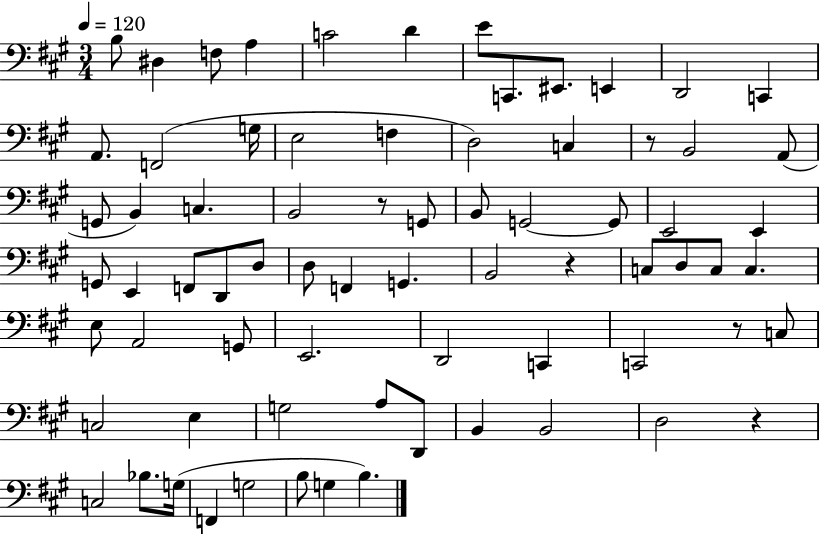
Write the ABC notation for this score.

X:1
T:
M:3/4
L:1/8
Q:1/4=120
K:A clef=bass
B, ^D,2 =F, A,2 | =C4 D2 | E =C,,3/2 ^E,,3/2 =E,,2 | D,,4 =C,,2 |
A,,3/2 (=F,,4 =G,/2 | E,4 =F,2 | D,4) =C,2 | z B,,4 (A,, |
=G,, B,,2) =C,3 | B,,4 z =G,, | B,, =G,,4- =G,, | E,,4 E,,2 |
=G,, E,,2 =F,, D,, D, | D, =F,,2 =G,,3 | B,,4 z2 | =C, D, =C, =C,3 |
E, A,,4 =G,, | E,,6 | D,,4 =C,,2 | =C,,4 z =C, |
=C,4 E,2 | =G,4 A, D,, | B,,2 B,,4 | D,4 z2 |
=C,4 _B,3/2 (=G,/2 | =F,,2 =G,4 | B, =G,2 B,3) |]